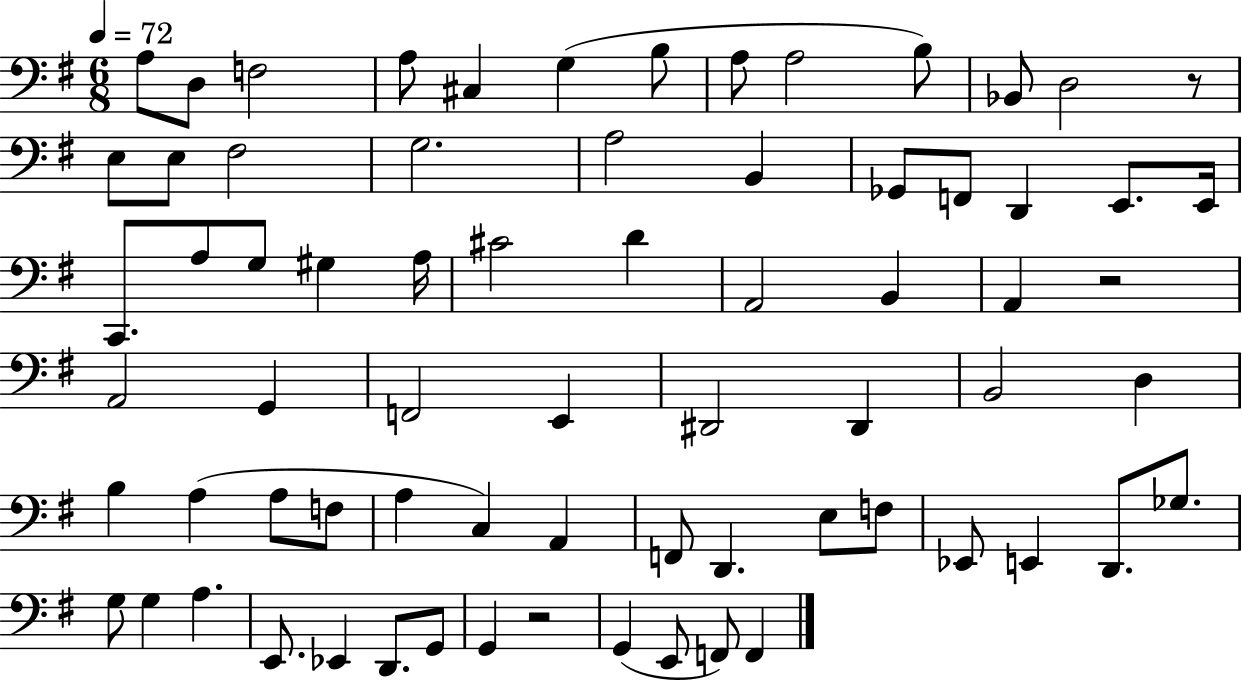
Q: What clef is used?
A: bass